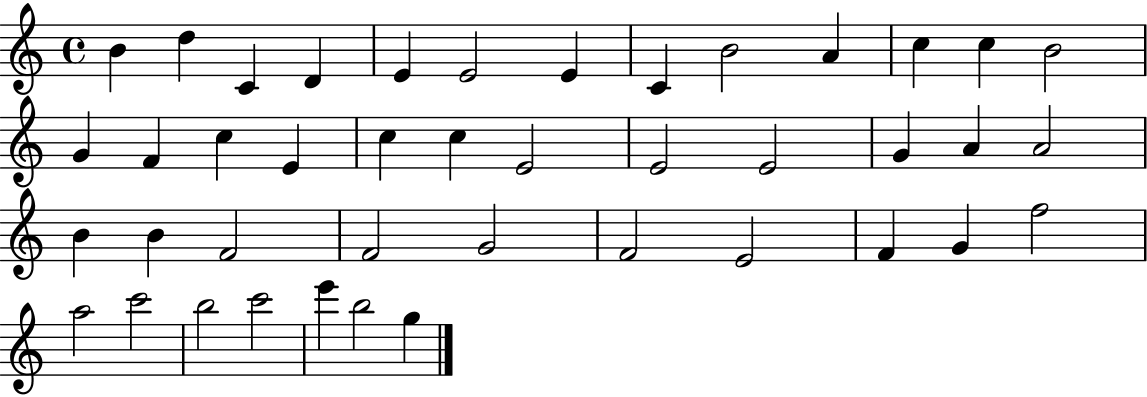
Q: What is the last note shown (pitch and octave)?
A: G5